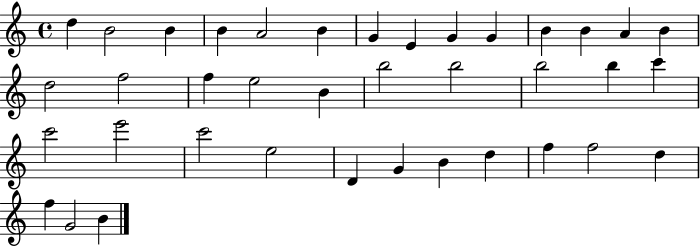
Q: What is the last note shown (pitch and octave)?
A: B4